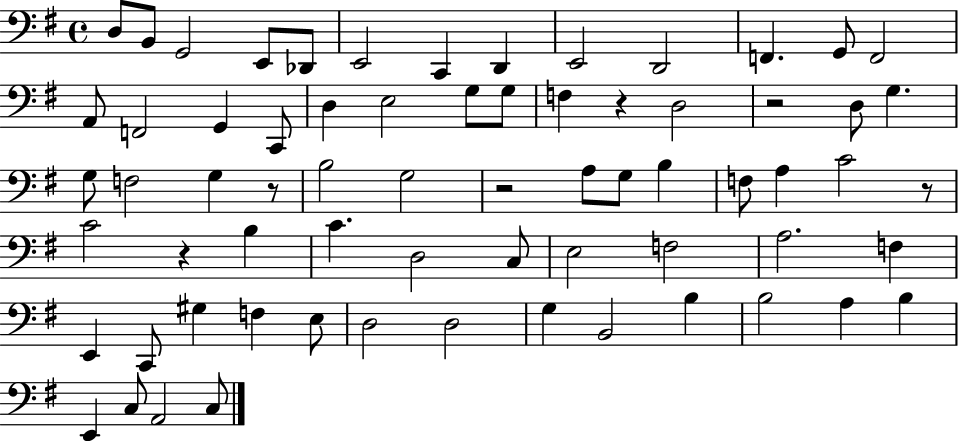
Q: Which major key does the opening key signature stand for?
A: G major